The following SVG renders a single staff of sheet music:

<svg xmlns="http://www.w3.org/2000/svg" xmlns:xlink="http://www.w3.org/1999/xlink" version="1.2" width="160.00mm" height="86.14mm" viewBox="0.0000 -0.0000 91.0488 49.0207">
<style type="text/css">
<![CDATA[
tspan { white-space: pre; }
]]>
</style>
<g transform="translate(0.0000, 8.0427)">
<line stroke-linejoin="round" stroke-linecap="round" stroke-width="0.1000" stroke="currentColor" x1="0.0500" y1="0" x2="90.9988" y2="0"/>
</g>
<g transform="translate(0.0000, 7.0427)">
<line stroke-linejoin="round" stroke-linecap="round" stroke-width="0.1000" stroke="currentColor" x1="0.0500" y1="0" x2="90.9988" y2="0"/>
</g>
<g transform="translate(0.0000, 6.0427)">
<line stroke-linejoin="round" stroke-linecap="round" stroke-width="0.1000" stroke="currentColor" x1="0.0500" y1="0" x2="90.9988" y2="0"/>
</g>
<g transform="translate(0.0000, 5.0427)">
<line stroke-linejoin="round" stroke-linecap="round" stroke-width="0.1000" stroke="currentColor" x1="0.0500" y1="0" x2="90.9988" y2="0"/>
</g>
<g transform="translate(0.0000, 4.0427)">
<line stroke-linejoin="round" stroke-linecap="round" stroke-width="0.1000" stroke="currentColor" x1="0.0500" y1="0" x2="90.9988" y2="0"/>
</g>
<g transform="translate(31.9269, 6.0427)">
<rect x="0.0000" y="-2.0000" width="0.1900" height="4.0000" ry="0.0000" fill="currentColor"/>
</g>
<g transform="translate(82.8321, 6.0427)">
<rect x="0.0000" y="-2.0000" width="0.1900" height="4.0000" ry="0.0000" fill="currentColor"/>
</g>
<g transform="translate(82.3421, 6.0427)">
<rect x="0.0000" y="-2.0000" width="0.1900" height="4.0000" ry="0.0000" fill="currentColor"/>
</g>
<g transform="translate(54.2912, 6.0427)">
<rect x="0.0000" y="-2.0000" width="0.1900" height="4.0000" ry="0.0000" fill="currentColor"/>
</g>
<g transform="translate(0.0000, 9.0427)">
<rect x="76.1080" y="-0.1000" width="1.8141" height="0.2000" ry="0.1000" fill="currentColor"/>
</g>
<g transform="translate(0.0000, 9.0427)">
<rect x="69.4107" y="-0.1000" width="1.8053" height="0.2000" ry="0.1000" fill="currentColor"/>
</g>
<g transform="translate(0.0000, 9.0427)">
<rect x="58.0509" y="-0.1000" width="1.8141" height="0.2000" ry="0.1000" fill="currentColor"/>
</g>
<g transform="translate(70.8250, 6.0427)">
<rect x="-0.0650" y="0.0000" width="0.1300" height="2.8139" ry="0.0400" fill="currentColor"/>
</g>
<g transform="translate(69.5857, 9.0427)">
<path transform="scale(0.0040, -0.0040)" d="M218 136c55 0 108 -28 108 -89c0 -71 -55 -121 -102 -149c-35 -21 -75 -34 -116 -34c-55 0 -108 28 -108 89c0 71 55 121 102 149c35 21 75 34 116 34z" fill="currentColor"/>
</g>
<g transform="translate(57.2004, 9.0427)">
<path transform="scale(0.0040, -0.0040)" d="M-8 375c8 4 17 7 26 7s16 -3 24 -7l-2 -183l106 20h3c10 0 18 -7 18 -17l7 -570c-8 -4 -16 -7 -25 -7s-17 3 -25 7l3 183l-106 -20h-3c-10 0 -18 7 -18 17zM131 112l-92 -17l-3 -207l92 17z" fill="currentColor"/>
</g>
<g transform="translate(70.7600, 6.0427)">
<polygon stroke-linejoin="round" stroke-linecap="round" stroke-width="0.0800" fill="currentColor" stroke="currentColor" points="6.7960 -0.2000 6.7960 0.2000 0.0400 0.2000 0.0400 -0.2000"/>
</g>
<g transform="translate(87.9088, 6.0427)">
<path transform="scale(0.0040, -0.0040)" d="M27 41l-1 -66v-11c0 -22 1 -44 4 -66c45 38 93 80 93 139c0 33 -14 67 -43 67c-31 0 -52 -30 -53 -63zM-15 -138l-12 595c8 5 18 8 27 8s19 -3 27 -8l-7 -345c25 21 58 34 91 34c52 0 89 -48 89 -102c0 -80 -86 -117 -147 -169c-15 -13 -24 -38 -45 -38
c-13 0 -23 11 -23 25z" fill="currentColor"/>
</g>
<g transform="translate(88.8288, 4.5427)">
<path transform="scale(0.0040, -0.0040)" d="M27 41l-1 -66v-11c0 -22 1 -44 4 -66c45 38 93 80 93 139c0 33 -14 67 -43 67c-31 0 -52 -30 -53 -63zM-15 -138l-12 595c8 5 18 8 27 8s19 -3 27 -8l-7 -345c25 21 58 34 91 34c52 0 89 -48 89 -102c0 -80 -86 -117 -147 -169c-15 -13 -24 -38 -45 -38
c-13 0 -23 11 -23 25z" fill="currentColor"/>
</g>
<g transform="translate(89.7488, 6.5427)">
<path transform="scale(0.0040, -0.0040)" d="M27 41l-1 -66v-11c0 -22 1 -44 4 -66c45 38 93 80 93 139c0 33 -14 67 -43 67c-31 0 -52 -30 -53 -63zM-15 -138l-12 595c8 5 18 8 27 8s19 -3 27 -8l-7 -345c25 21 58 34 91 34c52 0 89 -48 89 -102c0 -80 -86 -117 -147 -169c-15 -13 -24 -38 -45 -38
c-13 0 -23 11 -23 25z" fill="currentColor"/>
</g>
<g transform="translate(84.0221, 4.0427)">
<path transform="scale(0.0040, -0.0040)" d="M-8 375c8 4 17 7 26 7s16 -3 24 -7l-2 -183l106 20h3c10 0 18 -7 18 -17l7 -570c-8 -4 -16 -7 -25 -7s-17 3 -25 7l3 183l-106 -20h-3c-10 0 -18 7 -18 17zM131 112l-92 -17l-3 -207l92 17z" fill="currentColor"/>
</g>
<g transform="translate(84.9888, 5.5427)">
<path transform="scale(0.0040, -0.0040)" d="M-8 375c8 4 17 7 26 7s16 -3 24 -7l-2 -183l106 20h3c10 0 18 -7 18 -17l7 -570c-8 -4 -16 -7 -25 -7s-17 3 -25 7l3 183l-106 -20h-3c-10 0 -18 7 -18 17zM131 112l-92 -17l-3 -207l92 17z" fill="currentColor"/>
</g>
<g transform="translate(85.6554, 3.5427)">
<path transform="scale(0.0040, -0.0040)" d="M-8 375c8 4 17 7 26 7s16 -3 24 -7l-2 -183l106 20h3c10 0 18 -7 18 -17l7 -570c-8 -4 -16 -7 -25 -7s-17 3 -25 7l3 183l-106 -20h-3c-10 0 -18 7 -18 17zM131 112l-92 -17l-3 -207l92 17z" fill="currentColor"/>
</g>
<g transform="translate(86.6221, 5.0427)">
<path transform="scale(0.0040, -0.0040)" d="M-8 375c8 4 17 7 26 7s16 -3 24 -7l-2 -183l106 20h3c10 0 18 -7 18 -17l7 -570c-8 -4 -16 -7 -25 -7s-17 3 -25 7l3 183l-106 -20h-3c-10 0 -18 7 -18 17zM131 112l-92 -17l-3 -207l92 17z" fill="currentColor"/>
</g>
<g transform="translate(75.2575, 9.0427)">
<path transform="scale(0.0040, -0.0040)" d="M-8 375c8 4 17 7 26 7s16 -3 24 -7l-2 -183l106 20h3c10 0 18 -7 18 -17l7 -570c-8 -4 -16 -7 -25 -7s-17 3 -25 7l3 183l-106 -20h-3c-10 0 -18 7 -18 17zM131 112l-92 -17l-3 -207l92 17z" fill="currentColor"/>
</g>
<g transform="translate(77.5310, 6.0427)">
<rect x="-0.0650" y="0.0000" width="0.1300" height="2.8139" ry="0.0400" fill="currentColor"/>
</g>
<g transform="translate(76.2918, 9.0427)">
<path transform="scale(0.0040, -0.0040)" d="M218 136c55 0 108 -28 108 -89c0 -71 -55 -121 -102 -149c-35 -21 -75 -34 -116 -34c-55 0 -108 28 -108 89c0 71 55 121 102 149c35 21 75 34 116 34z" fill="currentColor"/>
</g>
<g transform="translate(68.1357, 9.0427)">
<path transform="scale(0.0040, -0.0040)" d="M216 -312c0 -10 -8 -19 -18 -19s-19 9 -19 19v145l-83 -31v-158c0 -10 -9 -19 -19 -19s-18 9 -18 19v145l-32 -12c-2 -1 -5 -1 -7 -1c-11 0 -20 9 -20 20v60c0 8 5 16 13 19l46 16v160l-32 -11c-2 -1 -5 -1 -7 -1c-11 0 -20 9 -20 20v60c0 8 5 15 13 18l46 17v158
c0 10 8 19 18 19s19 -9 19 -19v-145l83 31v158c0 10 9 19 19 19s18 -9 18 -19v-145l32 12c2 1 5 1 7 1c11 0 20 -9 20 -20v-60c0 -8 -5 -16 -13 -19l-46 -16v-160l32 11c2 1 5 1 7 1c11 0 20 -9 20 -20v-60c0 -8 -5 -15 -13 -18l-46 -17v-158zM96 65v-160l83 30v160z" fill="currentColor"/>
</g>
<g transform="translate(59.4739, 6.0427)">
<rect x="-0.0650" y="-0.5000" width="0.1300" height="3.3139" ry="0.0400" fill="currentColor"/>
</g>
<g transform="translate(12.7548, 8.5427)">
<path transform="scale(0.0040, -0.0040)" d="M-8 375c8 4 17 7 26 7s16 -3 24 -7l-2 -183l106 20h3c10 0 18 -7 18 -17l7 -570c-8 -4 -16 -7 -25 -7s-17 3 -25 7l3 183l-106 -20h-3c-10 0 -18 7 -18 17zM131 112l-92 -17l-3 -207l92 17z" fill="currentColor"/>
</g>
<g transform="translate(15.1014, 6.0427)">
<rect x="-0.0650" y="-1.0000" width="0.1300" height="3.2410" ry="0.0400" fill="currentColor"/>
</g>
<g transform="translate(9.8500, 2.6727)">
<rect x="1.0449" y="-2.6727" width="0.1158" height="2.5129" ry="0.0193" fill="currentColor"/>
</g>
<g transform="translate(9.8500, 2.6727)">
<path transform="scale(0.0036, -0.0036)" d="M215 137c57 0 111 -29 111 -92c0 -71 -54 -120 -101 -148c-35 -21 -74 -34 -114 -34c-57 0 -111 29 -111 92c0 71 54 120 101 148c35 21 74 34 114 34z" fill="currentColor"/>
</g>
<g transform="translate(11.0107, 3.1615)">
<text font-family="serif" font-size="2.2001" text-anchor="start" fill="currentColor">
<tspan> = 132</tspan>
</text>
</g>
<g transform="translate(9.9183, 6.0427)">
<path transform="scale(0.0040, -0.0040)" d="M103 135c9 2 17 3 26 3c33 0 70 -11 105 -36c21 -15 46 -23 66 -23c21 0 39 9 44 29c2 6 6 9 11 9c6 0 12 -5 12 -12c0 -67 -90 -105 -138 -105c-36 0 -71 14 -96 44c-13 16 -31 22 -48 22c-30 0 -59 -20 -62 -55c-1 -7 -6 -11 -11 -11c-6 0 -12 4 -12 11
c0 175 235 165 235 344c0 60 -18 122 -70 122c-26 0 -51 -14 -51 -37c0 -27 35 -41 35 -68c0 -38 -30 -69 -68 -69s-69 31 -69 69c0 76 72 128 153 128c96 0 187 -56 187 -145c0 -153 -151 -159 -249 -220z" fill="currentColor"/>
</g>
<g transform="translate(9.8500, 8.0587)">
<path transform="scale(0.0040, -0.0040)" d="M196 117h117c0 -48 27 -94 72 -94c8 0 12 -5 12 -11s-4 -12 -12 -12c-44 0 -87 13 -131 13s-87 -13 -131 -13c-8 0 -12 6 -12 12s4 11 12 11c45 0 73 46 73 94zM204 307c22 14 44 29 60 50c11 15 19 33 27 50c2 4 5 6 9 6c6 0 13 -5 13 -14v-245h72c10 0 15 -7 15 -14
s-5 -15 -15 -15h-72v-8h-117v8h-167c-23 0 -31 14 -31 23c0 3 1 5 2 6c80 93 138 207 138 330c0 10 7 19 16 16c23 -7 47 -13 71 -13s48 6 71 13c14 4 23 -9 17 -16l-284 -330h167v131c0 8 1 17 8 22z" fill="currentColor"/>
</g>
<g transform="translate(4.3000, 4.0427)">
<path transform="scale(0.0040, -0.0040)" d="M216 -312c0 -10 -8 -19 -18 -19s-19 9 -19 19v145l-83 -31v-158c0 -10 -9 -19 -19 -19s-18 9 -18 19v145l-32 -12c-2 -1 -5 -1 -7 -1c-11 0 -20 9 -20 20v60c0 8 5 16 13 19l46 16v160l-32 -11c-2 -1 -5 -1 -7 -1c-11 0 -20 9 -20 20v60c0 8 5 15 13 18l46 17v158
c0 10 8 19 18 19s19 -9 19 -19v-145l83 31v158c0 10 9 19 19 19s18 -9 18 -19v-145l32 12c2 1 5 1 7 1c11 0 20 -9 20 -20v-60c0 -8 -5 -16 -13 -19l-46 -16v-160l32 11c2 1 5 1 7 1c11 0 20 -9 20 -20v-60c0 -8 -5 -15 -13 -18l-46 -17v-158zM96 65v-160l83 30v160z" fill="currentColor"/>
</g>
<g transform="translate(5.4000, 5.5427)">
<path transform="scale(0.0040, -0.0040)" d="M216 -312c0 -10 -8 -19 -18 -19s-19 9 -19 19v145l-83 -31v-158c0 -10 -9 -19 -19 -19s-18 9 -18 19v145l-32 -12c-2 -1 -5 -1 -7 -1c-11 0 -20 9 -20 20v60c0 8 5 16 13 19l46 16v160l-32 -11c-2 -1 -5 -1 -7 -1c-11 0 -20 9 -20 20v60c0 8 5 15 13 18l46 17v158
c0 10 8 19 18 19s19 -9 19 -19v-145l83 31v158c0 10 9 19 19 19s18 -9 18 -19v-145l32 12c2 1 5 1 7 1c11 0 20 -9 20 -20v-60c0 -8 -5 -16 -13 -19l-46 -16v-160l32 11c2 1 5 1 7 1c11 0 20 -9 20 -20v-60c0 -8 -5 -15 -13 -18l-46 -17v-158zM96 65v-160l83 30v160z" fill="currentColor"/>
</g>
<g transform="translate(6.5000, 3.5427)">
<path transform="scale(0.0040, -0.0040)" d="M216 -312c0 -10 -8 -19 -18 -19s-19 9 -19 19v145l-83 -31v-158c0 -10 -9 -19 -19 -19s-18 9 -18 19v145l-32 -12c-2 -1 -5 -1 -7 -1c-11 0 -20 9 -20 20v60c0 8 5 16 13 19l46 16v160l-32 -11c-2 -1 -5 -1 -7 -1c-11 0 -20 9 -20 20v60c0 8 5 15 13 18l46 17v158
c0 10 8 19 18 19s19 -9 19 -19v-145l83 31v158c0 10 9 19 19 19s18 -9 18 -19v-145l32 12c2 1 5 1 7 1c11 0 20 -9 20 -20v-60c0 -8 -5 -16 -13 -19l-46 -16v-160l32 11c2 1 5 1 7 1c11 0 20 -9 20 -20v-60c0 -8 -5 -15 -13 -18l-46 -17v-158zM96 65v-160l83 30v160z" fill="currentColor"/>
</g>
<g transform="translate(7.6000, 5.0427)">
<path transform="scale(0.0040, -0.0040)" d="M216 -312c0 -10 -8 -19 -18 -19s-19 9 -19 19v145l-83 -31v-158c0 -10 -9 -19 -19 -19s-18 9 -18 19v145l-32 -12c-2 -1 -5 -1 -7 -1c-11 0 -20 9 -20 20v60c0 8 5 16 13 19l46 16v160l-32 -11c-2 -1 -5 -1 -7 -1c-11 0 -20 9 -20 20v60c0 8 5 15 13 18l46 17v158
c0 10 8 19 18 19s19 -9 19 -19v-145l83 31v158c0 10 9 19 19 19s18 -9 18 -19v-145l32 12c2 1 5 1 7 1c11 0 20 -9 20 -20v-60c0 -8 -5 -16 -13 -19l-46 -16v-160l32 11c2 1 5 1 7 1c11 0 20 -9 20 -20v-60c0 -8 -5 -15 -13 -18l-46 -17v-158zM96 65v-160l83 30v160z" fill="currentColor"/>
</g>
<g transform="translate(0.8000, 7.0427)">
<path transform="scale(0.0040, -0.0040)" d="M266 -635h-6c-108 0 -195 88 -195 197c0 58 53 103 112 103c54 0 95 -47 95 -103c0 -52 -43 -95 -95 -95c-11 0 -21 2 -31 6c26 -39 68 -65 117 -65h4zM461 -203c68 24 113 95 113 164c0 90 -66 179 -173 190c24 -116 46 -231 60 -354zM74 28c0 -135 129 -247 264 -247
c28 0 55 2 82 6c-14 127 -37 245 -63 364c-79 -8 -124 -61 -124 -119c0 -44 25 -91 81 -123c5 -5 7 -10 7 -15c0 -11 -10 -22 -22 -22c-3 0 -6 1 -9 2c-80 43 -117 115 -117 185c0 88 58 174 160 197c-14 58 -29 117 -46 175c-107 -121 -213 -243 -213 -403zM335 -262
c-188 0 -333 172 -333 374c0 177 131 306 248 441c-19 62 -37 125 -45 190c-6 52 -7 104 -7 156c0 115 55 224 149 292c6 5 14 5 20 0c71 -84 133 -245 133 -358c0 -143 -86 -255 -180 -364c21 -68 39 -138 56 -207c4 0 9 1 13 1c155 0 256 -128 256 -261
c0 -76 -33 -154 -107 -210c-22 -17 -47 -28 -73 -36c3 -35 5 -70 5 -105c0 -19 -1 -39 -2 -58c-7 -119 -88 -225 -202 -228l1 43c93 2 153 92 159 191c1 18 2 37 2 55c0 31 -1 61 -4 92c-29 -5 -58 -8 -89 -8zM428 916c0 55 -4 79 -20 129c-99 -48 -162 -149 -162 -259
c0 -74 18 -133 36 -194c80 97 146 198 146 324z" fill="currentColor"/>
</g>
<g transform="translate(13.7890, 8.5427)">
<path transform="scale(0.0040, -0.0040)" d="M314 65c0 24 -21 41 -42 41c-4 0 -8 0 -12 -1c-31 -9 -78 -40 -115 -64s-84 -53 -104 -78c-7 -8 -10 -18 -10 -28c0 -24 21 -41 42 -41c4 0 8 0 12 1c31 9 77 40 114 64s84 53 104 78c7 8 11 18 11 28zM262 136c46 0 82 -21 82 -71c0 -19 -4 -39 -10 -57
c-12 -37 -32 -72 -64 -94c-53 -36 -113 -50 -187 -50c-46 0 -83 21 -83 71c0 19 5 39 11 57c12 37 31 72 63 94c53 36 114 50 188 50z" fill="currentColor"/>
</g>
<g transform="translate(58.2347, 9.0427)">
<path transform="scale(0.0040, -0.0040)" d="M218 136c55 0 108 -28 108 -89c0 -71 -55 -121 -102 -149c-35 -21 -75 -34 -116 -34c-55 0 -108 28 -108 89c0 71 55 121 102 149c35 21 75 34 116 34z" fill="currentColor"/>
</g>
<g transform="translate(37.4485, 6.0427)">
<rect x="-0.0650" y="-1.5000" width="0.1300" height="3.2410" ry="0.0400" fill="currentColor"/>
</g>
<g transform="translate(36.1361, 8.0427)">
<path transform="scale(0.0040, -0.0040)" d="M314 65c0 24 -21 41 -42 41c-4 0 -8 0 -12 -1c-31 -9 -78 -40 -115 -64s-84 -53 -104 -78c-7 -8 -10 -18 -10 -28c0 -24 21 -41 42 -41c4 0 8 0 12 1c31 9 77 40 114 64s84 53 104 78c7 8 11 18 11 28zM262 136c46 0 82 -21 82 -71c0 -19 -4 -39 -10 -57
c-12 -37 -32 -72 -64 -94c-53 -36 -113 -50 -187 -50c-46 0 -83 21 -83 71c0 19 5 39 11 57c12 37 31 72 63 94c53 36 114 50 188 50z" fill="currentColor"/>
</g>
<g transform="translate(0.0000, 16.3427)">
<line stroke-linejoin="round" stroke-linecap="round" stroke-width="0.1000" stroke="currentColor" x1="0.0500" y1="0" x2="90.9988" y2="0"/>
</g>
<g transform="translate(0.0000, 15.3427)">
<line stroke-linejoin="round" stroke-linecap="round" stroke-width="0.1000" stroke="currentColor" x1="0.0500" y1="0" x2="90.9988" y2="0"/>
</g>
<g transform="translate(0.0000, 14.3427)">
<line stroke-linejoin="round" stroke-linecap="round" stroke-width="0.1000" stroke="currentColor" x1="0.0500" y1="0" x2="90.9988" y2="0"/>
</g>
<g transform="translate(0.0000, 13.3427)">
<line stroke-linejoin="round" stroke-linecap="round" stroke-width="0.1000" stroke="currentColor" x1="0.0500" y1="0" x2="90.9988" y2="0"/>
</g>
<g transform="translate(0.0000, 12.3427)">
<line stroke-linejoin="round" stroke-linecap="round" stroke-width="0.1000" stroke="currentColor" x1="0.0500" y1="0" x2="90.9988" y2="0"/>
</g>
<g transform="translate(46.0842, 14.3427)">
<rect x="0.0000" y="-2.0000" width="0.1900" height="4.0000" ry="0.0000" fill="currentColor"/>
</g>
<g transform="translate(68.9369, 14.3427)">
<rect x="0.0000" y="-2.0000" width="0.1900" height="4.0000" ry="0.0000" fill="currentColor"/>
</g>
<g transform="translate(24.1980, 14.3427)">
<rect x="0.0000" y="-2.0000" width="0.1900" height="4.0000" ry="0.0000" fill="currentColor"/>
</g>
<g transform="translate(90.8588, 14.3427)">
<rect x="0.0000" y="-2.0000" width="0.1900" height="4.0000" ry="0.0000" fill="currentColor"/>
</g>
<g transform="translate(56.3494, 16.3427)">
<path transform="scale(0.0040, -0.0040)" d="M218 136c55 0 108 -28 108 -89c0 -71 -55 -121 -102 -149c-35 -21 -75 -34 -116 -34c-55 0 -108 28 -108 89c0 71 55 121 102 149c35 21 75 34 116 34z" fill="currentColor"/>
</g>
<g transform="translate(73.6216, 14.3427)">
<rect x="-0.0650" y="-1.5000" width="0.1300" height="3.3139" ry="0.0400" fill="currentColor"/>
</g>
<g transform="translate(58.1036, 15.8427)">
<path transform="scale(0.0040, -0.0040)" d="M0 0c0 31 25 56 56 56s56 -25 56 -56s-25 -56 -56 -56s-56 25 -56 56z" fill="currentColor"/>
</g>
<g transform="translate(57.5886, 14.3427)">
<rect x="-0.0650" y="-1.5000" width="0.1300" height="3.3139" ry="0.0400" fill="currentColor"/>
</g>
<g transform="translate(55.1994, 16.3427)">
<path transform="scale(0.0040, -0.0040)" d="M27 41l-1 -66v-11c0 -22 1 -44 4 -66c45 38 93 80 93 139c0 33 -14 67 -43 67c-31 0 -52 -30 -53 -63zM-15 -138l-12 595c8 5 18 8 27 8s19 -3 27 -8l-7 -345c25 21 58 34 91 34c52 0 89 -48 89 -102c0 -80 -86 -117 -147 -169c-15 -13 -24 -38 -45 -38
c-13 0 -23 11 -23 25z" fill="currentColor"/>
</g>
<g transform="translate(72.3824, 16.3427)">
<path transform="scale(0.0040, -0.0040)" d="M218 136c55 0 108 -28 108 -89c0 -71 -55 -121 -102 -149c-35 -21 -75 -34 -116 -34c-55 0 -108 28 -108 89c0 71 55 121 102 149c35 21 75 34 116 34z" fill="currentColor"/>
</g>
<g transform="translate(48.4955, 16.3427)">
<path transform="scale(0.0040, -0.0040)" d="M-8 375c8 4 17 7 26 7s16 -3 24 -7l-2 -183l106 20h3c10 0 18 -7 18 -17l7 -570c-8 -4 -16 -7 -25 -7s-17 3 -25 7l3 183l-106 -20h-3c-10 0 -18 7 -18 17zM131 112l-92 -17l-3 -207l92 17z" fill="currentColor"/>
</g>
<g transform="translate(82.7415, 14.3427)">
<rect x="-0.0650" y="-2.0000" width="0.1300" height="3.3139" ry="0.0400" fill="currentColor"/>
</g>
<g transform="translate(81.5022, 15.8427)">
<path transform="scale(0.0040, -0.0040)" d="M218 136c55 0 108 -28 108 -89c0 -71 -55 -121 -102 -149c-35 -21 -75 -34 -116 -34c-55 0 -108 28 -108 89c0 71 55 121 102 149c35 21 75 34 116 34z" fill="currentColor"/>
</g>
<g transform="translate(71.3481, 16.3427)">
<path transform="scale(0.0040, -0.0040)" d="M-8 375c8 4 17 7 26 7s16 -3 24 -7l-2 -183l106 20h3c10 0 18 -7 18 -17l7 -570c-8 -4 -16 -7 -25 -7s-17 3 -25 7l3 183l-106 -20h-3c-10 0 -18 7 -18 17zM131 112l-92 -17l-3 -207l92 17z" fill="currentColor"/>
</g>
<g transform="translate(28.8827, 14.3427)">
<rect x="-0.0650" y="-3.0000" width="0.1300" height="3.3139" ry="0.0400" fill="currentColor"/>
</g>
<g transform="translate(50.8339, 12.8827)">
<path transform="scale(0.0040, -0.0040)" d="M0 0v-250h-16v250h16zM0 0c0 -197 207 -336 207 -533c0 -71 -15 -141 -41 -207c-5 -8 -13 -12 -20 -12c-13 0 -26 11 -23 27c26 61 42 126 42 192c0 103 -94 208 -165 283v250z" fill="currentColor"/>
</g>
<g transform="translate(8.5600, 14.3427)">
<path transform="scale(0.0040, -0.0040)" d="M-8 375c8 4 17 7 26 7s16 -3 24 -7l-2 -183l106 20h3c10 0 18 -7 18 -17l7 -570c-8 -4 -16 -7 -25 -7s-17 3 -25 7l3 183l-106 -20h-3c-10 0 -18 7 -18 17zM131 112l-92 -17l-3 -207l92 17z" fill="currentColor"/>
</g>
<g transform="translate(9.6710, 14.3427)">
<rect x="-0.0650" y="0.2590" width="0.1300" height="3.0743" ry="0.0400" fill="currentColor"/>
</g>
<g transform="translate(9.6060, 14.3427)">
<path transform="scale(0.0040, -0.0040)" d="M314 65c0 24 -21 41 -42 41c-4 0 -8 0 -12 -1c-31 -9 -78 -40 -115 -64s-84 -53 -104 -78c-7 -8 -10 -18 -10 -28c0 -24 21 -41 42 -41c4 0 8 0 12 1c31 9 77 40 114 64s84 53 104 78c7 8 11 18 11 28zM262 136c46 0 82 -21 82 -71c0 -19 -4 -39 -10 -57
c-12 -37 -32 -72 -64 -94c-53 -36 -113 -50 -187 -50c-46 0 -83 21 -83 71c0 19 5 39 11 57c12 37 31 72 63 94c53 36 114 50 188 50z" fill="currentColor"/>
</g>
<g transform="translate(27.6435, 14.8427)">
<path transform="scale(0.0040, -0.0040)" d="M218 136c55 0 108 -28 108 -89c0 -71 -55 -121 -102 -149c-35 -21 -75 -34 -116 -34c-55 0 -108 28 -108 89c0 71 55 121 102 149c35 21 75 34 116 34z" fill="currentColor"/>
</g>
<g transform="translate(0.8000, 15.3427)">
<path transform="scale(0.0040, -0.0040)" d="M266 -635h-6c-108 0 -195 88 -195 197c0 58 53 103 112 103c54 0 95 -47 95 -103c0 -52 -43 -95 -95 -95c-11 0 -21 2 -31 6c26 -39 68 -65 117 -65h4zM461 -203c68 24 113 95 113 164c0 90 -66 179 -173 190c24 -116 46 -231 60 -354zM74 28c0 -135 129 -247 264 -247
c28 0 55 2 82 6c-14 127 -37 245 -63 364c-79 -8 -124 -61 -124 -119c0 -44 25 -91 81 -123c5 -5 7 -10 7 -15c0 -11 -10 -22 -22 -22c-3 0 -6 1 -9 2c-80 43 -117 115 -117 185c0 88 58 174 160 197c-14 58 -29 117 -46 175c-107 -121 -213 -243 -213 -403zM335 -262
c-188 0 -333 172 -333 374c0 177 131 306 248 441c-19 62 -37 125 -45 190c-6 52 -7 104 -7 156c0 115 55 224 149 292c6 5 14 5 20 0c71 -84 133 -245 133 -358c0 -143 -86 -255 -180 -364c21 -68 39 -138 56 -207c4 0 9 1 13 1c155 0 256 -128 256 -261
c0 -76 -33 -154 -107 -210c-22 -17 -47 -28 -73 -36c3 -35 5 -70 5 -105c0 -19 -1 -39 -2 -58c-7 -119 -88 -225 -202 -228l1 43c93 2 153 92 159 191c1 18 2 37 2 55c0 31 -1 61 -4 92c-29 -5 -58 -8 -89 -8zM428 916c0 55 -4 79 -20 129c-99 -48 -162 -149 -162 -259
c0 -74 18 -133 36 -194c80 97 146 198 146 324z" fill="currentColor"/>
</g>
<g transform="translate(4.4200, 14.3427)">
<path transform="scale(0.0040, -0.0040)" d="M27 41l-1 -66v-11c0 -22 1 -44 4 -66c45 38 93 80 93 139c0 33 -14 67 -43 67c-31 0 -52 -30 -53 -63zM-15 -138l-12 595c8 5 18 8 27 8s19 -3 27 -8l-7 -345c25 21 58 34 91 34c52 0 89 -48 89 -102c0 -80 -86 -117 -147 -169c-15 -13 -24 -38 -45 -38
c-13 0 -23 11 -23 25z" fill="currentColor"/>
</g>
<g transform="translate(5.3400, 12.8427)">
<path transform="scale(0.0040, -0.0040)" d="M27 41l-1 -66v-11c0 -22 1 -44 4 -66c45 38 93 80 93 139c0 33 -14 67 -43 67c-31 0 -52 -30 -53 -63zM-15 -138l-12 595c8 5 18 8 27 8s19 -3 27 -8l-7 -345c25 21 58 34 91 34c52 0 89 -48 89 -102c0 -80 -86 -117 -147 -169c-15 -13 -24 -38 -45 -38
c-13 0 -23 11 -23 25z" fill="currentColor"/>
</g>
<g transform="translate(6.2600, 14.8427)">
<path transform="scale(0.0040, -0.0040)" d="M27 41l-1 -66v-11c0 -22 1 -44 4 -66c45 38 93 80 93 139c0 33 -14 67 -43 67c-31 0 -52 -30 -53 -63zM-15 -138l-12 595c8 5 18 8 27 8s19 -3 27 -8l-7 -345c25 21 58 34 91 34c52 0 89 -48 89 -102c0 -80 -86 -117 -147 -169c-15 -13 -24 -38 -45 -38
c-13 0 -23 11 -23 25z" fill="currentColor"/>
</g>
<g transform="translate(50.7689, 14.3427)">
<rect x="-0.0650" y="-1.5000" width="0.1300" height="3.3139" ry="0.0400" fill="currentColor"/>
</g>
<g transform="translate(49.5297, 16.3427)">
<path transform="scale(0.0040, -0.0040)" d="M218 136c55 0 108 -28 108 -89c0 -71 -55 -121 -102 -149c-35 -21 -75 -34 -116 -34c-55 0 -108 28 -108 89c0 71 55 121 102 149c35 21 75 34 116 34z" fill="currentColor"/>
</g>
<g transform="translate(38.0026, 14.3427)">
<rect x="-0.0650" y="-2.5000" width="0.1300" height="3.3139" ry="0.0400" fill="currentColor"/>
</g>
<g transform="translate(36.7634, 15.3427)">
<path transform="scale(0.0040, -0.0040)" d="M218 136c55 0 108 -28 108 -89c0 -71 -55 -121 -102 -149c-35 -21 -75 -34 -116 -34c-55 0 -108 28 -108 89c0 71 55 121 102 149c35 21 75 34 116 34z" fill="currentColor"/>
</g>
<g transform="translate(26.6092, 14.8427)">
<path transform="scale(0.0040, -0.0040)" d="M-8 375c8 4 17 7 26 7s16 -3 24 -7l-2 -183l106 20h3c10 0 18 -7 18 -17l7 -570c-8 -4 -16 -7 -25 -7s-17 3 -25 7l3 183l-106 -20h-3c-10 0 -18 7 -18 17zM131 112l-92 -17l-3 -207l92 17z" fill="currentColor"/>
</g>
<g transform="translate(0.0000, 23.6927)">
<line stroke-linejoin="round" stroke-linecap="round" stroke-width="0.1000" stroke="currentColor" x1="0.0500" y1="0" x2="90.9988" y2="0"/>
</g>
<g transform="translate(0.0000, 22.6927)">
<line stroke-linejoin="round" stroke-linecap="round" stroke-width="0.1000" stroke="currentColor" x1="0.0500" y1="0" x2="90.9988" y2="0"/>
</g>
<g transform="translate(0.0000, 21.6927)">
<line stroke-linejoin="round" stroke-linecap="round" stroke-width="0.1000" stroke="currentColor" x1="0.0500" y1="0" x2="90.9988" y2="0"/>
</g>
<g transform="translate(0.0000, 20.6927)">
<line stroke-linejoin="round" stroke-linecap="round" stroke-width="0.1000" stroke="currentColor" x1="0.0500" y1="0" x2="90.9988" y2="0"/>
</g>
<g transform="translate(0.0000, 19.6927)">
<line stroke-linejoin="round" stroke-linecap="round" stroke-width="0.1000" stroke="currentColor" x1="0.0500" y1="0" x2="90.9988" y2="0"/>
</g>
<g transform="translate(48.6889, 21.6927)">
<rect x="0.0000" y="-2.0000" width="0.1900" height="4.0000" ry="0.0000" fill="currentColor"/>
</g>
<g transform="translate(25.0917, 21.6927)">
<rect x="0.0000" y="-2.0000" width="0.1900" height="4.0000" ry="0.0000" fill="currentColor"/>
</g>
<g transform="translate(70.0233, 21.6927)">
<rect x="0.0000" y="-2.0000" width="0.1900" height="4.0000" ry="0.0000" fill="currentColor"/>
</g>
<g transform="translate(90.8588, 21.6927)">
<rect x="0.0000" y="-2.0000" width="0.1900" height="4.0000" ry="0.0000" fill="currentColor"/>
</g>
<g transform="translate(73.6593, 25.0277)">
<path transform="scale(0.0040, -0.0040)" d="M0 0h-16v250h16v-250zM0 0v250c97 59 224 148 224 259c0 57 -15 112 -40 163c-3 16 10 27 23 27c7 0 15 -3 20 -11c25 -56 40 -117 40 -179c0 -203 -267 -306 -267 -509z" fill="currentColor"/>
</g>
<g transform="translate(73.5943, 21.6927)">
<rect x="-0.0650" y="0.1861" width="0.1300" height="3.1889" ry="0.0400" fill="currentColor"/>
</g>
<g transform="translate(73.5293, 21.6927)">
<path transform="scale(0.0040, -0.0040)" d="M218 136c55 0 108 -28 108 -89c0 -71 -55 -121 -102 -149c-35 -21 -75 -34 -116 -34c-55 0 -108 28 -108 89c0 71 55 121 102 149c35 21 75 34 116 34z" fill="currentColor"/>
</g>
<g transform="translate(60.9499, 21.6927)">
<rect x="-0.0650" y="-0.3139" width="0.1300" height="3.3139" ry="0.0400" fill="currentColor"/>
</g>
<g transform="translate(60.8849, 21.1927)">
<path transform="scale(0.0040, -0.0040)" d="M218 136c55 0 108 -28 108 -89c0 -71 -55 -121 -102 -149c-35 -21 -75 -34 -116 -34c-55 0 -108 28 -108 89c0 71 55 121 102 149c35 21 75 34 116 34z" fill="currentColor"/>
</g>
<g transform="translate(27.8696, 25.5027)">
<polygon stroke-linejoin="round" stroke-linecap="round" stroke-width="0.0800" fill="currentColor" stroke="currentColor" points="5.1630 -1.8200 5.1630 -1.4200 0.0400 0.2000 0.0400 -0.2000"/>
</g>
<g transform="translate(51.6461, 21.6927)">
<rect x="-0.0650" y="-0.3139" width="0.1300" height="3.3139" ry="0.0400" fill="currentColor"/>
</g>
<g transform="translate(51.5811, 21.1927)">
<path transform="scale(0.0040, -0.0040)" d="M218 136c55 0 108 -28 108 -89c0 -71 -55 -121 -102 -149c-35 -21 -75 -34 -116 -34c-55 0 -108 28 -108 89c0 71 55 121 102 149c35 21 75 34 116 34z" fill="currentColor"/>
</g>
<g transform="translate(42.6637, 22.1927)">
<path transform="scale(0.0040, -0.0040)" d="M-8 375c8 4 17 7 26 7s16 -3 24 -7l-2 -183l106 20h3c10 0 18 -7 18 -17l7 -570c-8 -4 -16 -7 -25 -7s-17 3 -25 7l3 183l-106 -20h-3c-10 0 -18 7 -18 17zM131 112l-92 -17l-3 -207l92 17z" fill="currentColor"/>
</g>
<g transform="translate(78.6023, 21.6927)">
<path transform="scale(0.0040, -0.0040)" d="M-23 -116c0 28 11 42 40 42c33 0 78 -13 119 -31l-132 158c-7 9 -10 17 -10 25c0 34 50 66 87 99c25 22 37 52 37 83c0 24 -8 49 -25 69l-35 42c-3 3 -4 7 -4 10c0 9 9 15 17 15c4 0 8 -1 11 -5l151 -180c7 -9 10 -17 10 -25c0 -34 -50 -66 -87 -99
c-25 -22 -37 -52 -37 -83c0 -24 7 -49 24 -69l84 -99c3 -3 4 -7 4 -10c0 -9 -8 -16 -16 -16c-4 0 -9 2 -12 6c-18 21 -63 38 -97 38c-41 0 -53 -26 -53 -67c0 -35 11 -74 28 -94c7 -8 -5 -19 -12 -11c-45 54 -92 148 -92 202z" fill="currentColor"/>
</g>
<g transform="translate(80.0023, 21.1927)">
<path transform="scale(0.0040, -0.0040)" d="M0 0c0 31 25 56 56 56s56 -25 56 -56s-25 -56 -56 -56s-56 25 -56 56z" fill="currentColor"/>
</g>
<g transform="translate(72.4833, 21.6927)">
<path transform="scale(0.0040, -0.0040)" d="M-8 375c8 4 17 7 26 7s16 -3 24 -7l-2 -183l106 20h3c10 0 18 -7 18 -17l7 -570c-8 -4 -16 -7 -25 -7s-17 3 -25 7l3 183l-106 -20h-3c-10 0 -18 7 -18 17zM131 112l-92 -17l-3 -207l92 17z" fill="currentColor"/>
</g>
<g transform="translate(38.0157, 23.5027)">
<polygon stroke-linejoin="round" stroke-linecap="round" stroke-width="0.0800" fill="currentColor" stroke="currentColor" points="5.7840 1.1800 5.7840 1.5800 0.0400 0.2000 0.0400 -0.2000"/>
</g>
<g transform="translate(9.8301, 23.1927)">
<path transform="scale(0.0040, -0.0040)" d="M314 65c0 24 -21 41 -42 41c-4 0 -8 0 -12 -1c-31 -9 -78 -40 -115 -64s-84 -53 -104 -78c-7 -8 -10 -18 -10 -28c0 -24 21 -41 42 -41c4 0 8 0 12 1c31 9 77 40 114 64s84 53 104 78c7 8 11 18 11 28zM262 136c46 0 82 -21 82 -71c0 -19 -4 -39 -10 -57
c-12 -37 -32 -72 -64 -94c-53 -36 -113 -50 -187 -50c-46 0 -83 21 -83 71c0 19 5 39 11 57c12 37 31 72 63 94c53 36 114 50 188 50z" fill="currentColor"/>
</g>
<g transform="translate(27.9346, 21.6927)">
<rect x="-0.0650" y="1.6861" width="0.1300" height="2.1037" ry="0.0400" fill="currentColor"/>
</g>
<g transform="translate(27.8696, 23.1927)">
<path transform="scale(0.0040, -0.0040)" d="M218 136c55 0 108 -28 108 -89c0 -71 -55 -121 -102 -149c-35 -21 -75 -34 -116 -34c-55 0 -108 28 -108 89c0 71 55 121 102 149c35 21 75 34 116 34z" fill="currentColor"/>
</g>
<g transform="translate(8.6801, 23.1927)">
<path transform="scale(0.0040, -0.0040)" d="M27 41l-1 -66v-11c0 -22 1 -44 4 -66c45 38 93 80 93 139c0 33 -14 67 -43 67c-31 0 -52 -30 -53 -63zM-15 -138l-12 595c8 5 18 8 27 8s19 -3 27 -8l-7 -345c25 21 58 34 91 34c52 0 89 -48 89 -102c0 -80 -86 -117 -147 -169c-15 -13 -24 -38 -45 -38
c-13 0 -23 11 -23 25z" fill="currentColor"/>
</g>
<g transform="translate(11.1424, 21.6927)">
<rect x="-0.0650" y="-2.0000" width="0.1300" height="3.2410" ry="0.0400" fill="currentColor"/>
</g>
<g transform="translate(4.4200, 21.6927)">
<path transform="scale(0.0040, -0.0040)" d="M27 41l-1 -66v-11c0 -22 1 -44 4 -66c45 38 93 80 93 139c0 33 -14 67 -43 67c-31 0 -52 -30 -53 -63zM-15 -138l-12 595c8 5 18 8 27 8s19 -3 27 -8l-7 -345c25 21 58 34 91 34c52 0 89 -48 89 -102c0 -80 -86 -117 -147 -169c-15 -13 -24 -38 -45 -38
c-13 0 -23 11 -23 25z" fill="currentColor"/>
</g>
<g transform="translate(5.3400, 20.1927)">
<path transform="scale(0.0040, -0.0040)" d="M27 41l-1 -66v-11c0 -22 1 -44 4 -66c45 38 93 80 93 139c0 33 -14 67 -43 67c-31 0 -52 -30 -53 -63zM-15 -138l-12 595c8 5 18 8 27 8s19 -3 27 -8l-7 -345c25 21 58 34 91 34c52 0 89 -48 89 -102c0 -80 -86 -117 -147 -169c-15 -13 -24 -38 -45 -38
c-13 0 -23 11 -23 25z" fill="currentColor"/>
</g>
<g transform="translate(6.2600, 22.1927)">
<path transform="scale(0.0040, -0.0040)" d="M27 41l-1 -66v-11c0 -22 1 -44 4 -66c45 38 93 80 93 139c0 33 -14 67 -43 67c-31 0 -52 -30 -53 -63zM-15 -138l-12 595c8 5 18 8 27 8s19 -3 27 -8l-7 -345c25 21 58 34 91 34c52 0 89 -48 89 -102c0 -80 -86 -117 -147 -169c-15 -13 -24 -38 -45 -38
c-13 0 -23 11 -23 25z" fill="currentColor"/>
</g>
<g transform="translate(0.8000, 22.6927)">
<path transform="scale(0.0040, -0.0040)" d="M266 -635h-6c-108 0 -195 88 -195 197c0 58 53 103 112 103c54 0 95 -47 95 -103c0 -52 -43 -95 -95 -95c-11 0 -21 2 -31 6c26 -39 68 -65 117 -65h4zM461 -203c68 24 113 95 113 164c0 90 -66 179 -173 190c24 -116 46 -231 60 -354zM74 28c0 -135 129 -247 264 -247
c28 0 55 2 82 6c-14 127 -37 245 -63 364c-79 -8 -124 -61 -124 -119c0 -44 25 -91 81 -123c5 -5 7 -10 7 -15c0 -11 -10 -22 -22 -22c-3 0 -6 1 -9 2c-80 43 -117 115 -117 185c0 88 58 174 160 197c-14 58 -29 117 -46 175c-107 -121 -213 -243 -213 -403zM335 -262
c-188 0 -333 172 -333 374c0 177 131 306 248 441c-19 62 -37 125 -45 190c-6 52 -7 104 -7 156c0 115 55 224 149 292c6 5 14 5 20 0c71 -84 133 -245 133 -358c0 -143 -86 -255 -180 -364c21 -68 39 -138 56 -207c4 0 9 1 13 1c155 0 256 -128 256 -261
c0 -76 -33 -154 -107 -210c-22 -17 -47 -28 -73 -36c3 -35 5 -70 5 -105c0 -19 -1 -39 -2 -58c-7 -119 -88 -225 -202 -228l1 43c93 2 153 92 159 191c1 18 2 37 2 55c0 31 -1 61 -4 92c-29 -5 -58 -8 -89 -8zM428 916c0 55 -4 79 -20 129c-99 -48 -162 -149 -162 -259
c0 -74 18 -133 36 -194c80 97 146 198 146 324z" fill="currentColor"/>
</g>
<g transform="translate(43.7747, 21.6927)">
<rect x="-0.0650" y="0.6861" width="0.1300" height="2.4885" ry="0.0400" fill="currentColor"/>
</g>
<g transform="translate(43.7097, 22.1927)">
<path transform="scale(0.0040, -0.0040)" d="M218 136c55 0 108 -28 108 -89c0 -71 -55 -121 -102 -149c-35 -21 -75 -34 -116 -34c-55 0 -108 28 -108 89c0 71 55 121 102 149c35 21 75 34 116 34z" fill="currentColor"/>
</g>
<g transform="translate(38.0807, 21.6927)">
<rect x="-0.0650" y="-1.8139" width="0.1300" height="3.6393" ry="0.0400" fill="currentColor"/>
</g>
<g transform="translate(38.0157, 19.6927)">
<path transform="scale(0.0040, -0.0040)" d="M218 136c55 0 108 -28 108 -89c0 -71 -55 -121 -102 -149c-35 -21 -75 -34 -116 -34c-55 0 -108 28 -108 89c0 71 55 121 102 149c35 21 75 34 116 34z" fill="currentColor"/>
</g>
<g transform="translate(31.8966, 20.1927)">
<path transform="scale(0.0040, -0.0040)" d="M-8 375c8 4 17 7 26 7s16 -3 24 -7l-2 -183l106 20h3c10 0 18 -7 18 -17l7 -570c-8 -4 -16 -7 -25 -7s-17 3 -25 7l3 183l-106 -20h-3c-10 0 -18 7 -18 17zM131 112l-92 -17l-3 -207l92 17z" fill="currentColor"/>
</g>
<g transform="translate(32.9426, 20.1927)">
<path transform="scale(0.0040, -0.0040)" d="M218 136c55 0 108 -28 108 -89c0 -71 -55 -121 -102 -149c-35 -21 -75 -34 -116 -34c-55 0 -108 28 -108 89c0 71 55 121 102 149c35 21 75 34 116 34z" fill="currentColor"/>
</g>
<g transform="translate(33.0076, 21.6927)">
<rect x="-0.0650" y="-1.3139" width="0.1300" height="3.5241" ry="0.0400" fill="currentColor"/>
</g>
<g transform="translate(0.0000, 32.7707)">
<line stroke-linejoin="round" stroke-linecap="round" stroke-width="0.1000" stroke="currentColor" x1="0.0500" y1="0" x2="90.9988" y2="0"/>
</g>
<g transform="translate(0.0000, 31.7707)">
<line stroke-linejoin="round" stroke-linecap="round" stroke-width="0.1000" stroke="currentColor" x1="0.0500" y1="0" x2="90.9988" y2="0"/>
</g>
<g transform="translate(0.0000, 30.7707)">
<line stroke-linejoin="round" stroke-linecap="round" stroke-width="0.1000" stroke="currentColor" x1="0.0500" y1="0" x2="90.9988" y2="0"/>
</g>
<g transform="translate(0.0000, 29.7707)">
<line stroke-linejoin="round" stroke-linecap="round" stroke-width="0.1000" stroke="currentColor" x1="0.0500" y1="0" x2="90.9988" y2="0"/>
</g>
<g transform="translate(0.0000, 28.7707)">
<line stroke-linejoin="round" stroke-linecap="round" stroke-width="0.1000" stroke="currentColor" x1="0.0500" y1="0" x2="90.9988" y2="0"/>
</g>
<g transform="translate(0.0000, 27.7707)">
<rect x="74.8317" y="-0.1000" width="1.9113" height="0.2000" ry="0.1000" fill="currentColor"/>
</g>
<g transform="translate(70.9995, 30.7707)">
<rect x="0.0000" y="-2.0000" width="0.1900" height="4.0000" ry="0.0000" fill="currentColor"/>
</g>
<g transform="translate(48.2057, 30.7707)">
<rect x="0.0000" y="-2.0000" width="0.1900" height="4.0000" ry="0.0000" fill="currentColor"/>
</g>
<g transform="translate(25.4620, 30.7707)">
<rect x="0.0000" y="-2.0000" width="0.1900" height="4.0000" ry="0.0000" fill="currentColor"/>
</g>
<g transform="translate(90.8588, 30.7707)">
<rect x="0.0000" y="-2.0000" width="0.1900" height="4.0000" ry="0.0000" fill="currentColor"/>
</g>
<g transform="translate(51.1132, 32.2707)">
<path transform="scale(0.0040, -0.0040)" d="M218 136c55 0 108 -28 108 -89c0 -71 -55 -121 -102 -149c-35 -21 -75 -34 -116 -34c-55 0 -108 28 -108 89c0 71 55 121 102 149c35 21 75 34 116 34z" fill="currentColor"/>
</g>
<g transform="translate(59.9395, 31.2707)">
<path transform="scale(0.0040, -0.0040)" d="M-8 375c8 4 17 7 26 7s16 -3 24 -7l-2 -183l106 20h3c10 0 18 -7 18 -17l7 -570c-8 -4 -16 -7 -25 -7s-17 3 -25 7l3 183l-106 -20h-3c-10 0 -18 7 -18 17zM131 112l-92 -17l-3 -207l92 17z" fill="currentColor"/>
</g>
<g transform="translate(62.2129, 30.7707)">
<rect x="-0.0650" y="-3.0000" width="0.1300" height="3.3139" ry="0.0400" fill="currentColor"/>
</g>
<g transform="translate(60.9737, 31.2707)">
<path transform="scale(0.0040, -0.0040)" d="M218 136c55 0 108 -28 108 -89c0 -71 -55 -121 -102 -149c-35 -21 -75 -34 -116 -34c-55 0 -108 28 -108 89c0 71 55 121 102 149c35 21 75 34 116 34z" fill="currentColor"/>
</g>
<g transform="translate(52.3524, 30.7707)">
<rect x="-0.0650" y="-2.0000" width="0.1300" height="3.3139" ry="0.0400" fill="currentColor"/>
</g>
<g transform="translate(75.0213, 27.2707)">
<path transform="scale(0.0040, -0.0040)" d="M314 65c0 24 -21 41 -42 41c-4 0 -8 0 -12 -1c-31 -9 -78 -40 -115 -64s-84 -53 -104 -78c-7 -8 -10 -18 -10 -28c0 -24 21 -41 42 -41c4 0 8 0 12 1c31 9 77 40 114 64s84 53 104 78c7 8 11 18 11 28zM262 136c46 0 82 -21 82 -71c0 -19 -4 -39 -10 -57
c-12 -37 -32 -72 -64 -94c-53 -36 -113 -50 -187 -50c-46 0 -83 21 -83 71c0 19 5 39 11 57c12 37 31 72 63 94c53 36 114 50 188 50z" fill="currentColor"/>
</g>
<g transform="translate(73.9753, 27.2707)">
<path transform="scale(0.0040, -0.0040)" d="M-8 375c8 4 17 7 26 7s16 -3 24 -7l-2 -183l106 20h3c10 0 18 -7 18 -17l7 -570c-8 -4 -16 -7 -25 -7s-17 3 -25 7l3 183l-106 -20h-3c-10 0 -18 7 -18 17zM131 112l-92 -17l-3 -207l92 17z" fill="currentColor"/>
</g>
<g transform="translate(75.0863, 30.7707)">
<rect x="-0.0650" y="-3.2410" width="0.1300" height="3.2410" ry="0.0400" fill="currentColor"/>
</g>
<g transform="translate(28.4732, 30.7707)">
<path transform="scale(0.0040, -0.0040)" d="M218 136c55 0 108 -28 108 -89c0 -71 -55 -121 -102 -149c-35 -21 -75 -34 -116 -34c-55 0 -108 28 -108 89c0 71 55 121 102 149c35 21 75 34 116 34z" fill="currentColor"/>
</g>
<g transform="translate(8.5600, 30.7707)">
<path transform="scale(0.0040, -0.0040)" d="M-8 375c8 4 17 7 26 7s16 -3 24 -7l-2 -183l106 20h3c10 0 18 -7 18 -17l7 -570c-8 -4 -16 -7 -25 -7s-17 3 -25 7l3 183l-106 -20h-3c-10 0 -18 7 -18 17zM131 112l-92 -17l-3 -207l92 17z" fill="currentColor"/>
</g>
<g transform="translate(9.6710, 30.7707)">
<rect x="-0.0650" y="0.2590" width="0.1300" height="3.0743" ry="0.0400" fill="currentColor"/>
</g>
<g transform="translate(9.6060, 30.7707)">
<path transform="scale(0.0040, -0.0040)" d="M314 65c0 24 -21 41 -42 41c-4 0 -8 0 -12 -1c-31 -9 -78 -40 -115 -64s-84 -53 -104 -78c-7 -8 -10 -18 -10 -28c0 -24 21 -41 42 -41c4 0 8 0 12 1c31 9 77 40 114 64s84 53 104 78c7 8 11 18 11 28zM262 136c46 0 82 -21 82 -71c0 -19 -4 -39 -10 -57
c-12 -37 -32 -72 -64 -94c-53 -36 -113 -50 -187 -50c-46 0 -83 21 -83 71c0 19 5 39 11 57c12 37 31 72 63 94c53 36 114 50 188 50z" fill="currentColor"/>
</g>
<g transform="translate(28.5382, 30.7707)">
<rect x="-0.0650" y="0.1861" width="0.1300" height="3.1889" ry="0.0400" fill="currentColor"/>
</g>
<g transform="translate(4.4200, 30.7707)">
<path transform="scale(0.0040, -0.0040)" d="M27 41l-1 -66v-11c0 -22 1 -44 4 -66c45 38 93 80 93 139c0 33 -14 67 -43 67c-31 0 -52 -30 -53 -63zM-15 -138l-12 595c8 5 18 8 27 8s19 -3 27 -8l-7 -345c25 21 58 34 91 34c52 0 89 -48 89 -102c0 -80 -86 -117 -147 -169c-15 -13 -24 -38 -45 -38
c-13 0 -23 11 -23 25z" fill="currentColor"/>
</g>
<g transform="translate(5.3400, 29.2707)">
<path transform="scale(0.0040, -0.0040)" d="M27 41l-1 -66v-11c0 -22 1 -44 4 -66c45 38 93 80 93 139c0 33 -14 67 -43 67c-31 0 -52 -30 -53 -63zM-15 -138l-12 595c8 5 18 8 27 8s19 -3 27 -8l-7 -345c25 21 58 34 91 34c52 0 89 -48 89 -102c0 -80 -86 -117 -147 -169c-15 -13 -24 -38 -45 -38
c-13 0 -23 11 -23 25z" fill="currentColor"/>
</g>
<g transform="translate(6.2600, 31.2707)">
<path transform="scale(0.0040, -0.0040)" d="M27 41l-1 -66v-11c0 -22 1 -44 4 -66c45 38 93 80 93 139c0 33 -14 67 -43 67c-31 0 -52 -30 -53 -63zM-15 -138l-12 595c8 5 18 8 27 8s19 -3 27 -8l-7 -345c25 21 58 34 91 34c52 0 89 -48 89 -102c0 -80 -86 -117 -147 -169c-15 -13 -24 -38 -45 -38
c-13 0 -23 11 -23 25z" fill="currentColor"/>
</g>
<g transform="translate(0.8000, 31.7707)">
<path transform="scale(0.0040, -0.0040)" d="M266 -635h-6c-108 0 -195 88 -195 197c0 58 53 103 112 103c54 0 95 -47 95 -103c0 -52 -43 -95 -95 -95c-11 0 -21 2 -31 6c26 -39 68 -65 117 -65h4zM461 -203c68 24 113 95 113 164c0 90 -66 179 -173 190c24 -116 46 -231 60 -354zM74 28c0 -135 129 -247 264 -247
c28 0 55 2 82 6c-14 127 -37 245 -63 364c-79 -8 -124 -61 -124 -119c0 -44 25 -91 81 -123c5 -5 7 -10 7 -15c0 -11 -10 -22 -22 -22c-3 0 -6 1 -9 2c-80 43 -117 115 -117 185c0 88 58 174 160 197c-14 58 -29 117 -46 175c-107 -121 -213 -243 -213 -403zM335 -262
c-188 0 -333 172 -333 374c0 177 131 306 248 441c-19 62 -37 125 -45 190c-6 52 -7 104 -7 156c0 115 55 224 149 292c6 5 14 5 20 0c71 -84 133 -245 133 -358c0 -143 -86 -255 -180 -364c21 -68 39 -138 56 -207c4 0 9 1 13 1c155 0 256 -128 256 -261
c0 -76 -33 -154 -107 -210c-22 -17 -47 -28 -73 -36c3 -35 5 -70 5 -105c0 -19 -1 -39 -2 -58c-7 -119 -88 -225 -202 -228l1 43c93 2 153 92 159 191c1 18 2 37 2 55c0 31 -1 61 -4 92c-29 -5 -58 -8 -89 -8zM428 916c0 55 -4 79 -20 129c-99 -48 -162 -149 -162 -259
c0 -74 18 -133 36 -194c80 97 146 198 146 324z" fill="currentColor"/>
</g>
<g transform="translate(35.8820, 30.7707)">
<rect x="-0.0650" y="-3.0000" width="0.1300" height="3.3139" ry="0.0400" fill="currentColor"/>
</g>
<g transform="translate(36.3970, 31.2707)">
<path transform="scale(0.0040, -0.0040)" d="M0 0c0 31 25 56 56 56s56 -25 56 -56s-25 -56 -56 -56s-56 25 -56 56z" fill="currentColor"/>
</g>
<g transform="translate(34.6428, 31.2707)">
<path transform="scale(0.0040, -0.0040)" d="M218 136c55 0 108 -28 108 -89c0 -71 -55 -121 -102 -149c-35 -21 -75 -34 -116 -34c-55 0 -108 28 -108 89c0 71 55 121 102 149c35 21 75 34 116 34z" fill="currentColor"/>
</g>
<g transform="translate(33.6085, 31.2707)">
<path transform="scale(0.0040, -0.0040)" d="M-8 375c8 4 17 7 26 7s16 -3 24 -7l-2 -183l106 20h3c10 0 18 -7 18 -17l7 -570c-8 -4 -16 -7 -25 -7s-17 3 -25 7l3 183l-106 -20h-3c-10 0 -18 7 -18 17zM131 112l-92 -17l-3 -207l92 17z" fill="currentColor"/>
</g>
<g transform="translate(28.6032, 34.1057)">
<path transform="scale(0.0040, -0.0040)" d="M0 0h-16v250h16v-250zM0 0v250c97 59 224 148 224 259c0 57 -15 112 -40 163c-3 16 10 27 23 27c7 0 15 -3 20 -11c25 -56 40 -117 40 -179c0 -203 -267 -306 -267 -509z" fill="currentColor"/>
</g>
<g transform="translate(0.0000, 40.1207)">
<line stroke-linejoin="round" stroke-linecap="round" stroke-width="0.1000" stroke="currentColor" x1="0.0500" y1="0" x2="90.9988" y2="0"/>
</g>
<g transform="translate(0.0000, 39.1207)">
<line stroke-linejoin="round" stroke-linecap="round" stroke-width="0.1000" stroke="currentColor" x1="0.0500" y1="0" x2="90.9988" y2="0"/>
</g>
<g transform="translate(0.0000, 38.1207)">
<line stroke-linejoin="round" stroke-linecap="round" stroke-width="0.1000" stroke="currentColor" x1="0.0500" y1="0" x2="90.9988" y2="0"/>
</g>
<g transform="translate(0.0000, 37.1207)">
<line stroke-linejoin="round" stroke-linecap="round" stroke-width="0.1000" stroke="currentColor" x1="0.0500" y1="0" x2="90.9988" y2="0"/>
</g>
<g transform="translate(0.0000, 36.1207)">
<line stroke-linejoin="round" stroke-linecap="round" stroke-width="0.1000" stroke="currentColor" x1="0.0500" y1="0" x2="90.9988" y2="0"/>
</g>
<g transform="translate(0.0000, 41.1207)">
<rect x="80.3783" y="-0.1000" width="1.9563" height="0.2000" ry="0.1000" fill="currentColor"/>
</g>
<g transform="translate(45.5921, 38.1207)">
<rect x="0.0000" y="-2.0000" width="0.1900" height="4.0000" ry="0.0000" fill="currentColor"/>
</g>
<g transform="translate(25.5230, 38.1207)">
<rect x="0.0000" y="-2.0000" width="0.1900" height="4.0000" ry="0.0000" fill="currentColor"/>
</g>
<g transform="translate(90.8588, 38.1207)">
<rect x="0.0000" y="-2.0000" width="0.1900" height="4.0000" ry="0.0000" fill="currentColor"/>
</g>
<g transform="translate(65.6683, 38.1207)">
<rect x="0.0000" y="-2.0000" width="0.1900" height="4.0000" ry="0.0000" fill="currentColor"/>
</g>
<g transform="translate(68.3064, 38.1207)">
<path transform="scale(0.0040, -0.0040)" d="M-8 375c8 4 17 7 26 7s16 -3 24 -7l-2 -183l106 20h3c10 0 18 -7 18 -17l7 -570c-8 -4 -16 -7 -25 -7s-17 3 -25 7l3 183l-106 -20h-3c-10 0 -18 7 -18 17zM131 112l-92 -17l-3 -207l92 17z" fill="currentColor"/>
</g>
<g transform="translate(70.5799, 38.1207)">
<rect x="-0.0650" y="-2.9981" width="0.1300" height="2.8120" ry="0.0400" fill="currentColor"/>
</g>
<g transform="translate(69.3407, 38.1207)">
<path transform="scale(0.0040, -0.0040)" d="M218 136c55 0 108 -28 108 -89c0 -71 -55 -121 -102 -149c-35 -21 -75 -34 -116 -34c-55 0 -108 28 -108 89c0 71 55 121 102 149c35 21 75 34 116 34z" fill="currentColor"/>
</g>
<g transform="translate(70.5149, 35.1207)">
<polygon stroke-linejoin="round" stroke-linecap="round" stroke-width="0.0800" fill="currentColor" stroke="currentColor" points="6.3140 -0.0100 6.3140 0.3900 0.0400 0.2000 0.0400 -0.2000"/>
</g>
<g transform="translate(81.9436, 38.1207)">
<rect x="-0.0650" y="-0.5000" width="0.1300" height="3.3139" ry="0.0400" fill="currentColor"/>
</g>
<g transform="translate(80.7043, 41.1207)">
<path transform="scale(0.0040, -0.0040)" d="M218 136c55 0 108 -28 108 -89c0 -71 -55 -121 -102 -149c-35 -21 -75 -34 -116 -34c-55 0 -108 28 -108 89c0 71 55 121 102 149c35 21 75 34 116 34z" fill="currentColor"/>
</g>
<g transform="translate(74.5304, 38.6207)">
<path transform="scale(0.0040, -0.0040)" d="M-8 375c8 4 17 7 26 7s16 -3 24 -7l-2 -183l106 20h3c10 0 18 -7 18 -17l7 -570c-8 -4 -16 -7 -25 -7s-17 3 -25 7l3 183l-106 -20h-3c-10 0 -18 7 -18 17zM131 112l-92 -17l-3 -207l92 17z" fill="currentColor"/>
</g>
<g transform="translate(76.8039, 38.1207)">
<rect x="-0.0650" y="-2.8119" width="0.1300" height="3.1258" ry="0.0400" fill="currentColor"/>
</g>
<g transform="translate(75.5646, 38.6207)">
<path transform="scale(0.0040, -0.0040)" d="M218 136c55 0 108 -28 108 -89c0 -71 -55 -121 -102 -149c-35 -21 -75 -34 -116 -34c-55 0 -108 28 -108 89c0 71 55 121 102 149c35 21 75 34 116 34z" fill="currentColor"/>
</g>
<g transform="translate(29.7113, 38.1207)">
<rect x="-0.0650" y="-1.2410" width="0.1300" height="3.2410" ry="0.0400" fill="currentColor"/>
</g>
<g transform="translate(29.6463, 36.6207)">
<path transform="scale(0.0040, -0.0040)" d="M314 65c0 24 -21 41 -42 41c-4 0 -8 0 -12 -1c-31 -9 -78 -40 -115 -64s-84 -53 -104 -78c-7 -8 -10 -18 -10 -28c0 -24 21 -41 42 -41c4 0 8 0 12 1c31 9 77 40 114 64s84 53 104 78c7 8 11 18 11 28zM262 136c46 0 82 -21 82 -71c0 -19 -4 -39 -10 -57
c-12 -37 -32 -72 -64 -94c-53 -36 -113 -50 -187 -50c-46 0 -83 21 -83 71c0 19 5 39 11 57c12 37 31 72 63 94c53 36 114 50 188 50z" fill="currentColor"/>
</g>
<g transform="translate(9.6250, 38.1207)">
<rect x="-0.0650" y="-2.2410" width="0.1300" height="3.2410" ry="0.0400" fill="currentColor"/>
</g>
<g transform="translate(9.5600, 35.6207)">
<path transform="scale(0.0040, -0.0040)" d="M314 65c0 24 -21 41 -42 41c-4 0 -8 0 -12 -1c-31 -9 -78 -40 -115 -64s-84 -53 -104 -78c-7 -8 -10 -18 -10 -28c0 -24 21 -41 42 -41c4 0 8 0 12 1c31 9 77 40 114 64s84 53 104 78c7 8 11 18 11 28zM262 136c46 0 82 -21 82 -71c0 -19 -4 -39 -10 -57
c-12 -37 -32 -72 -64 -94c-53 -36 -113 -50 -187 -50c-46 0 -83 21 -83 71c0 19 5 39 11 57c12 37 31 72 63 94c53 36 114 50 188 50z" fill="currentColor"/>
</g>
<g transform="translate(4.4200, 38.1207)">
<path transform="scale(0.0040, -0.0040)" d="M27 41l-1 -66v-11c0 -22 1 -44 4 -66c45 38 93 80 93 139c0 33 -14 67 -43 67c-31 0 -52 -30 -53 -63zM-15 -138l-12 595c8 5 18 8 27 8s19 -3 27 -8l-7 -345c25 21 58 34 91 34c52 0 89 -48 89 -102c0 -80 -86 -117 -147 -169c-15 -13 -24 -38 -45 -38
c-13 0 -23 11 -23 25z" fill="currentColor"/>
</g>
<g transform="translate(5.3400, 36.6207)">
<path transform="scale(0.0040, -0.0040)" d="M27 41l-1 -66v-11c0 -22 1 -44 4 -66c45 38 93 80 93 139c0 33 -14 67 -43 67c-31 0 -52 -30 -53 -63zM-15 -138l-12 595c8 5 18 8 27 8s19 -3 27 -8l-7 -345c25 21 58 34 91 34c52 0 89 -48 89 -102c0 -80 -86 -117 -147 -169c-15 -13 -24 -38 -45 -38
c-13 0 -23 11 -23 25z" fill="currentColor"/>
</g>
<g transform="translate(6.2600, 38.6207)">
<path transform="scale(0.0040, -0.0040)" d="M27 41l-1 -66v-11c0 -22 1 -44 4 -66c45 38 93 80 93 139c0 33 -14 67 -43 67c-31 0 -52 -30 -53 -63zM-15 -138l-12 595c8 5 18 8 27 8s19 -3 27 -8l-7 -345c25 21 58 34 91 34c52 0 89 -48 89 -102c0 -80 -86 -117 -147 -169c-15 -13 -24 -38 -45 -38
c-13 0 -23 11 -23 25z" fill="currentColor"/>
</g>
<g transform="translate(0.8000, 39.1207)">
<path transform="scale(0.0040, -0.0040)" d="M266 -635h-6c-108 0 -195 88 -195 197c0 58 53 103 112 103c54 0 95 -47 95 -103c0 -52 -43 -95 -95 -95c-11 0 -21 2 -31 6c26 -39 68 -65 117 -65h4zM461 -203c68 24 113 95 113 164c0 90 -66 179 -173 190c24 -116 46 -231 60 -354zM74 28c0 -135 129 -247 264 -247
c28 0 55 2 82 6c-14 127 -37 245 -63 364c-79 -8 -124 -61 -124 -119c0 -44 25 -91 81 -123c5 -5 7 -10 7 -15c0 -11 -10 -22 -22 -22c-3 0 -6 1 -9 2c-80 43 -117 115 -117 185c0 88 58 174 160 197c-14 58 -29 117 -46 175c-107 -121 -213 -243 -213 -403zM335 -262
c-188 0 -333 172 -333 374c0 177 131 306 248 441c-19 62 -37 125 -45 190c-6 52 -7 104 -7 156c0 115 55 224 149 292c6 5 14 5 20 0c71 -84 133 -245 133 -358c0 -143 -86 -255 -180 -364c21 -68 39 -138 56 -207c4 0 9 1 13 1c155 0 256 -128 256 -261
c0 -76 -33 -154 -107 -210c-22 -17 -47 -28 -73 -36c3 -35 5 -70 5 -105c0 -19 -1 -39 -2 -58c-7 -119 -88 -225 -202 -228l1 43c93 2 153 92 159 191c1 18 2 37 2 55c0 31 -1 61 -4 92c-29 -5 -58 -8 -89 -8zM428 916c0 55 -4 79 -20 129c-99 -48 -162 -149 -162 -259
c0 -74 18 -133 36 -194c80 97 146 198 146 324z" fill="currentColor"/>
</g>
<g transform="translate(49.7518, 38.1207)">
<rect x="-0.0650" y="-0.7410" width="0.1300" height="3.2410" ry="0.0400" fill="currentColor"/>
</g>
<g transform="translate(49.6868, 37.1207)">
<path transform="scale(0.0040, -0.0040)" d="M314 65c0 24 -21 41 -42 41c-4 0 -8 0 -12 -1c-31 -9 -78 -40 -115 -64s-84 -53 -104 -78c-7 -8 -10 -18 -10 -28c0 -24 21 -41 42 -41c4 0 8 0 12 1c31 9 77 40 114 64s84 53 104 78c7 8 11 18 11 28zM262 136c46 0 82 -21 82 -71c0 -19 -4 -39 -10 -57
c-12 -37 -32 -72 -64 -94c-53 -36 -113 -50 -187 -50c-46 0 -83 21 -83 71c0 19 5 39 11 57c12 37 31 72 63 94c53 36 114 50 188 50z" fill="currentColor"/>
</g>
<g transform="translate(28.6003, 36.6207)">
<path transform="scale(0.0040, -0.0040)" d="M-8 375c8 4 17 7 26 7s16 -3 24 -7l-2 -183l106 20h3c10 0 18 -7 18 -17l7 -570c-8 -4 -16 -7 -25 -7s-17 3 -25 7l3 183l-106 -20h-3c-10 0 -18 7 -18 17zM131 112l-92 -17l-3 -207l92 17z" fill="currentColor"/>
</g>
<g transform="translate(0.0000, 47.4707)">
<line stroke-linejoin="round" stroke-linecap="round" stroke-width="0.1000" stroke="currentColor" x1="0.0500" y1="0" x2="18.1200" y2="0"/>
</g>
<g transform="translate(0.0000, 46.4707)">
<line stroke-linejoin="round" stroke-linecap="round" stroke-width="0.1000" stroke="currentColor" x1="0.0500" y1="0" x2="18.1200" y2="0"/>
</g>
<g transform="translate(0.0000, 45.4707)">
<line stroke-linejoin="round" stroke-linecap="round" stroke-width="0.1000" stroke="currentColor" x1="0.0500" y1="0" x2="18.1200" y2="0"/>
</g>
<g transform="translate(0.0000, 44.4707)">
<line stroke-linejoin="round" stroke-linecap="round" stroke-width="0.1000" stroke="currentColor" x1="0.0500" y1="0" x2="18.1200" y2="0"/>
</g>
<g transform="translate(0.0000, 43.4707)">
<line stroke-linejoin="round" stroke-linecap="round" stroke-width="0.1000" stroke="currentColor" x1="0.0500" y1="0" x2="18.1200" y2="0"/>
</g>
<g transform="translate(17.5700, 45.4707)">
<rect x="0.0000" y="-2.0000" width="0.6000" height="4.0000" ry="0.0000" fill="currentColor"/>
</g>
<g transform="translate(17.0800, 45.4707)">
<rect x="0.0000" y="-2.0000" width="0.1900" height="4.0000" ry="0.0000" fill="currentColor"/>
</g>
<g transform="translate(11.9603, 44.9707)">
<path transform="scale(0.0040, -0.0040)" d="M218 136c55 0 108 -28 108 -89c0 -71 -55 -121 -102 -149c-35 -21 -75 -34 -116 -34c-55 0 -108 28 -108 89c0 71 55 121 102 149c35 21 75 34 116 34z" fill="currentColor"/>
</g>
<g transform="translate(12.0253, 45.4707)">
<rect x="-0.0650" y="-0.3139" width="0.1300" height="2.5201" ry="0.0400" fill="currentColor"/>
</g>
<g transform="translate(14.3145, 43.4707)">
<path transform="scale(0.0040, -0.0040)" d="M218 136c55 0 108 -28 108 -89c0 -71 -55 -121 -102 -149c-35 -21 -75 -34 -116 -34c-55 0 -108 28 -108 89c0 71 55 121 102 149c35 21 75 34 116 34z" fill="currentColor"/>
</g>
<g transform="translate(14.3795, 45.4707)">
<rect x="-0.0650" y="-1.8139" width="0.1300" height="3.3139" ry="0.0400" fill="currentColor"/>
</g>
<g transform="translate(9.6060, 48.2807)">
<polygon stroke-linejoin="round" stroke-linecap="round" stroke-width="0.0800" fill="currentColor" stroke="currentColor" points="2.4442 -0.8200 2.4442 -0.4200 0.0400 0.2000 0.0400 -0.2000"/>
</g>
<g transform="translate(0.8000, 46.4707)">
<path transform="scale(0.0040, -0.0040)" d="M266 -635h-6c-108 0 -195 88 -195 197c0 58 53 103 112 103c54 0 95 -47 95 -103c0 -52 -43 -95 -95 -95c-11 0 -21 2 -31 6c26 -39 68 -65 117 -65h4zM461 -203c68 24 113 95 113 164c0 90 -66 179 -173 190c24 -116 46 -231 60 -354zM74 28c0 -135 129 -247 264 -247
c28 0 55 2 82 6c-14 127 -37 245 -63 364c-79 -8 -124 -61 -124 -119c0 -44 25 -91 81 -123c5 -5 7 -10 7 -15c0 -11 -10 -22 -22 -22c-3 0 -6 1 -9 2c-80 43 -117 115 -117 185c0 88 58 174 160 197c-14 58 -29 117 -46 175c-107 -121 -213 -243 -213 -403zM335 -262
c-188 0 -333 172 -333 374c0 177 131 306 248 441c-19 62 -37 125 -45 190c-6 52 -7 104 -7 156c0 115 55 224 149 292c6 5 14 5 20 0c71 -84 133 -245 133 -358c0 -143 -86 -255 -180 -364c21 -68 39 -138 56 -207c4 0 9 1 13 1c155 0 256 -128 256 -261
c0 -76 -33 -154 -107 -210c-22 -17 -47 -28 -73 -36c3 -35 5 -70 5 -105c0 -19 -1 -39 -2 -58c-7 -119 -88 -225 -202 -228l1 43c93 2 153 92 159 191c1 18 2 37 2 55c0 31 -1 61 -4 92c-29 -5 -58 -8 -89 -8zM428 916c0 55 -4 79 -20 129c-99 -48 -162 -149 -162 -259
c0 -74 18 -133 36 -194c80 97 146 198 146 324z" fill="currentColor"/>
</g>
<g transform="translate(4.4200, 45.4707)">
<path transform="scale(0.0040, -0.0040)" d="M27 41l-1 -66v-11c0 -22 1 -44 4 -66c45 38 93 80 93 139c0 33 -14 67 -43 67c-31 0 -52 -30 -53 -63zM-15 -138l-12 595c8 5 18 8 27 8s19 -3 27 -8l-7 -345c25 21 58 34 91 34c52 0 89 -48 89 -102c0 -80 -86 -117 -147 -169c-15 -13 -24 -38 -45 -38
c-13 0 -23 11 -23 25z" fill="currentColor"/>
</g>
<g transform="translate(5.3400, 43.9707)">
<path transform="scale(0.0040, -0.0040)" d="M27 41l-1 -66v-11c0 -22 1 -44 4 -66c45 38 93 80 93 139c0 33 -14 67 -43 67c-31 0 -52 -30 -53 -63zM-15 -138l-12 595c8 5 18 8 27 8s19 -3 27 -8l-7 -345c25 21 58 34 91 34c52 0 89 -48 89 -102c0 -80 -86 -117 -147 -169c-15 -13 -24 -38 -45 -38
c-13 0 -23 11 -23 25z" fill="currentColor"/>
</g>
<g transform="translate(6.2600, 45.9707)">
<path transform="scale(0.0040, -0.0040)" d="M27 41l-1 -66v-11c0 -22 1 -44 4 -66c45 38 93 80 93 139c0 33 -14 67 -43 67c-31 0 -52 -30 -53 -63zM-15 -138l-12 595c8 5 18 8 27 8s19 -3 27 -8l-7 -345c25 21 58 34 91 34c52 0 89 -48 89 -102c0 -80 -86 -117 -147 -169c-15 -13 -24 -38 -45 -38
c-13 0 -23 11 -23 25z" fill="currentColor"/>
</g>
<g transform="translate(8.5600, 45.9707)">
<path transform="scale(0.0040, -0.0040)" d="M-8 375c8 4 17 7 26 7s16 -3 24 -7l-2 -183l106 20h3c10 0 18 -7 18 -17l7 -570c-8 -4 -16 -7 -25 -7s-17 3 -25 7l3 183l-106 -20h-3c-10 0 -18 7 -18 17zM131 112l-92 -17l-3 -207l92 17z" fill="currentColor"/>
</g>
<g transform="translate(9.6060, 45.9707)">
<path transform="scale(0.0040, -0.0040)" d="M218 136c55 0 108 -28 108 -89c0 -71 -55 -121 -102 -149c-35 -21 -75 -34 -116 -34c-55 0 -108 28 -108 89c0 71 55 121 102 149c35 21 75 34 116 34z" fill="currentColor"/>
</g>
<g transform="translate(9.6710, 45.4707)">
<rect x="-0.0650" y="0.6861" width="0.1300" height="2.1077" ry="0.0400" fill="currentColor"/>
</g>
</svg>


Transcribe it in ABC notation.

X:1
T:
M:2/4
L:1/8
Q:1/4=132
K:E
=D4 | E4 | =C2 ^C =C ||
K:Eb
=B4 | =A2 G2 | =E _E3 | =E2 F2 |
_F4 | F =e f =A | c2 c2 | =B z3 |
=B4 | B =A3 | F2 =A2 | =b4 |
g4 | =e4 | d4 | =B =A C2 |
=A c f2 |]